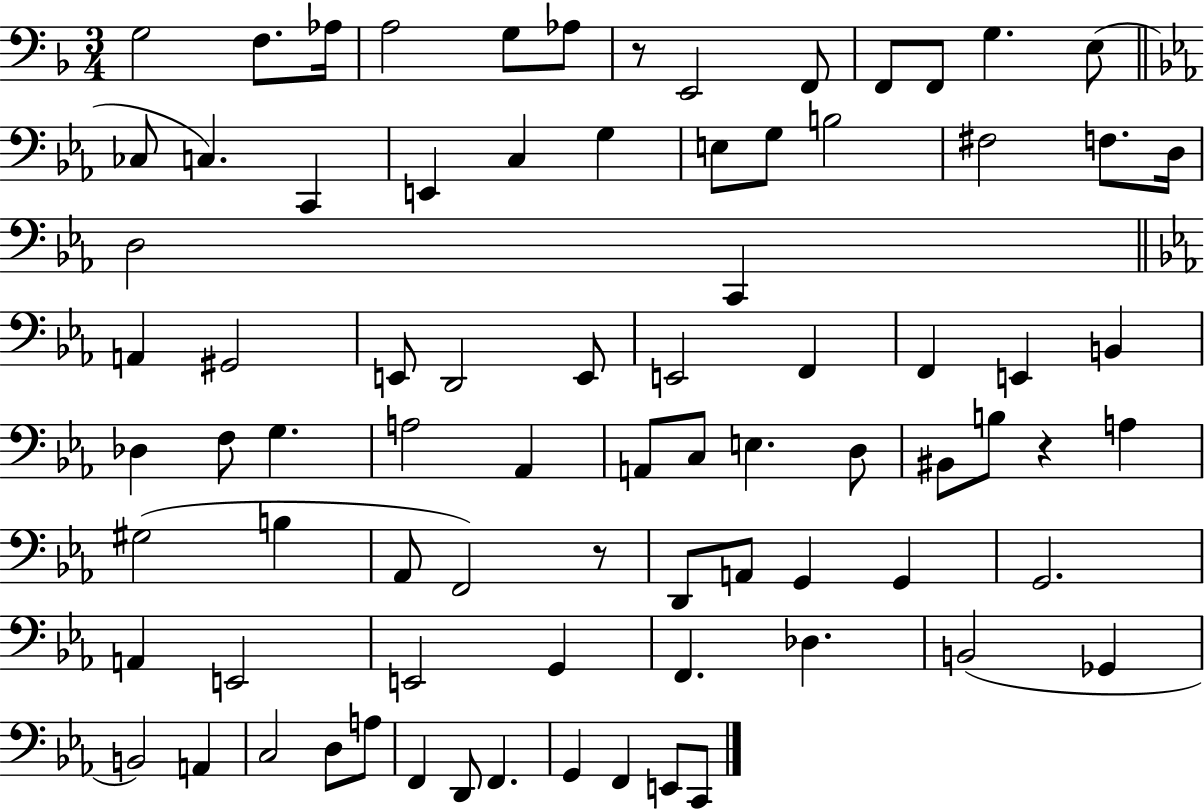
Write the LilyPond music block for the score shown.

{
  \clef bass
  \numericTimeSignature
  \time 3/4
  \key f \major
  g2 f8. aes16 | a2 g8 aes8 | r8 e,2 f,8 | f,8 f,8 g4. e8( | \break \bar "||" \break \key ees \major ces8 c4.) c,4 | e,4 c4 g4 | e8 g8 b2 | fis2 f8. d16 | \break d2 c,4 | \bar "||" \break \key c \minor a,4 gis,2 | e,8 d,2 e,8 | e,2 f,4 | f,4 e,4 b,4 | \break des4 f8 g4. | a2 aes,4 | a,8 c8 e4. d8 | bis,8 b8 r4 a4 | \break gis2( b4 | aes,8 f,2) r8 | d,8 a,8 g,4 g,4 | g,2. | \break a,4 e,2 | e,2 g,4 | f,4. des4. | b,2( ges,4 | \break b,2) a,4 | c2 d8 a8 | f,4 d,8 f,4. | g,4 f,4 e,8 c,8 | \break \bar "|."
}